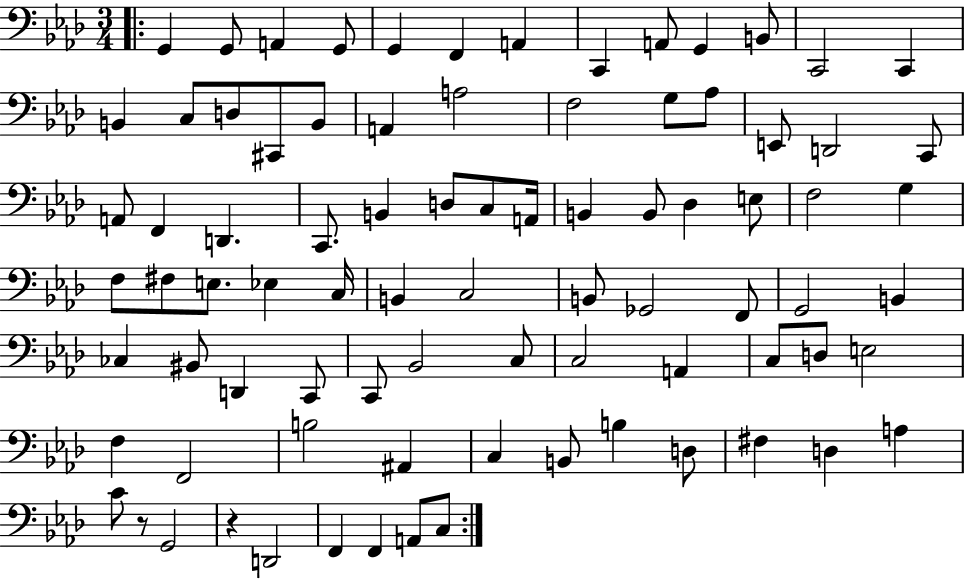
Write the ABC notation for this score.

X:1
T:
M:3/4
L:1/8
K:Ab clef=bass
|: G,,2 G,, =A,,2 G,, | G,,2 F,,2 =A,,2 | C,,2 =A,, G,,2 =B,, | C,,4 C,,2 |
=B,,2 C, =D, ^C,, =B,, | =A,,2 =A,4 | F,4 G, A, | =E,, =D,,4 C,, |
=A,, F,,2 =D,,3 | C,,3/2 =B,,2 =D, C, =A,,/2 | =B,,2 =B,, D,2 =E, | F,4 G,2 |
F, ^F, =E,3/2 _E,2 C,/2 | =B,,2 C,4 | =B,, _G,,4 F,, | G,,4 =B,,2 |
_C,2 ^B,, =D,,2 =C,, | C,, B,,4 C, | C,4 =A,,2 | C, =D, =E,4 |
F,2 F,,4 | =B,4 ^A,,2 | C,2 =B,, =B,2 =D, | ^F,2 =D,2 =A,2 |
C z G,,4 | z2 =D,,4 | F,,2 F,,2 =A,, C, :|